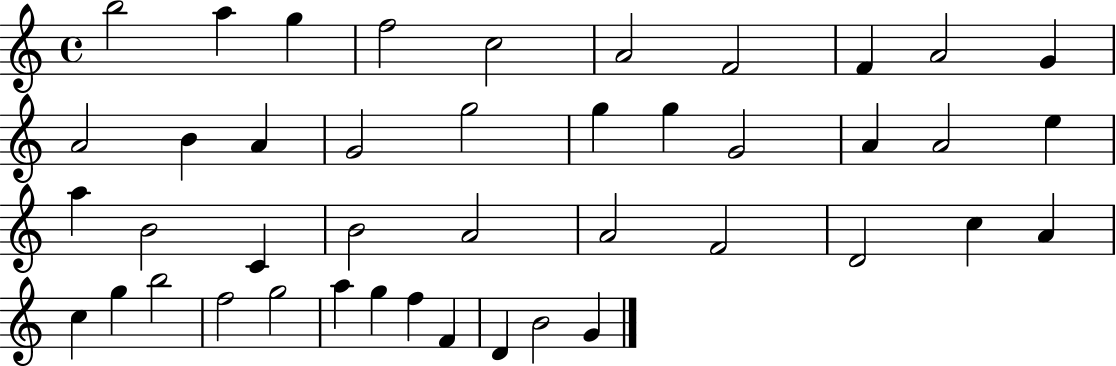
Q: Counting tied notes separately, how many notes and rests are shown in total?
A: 43